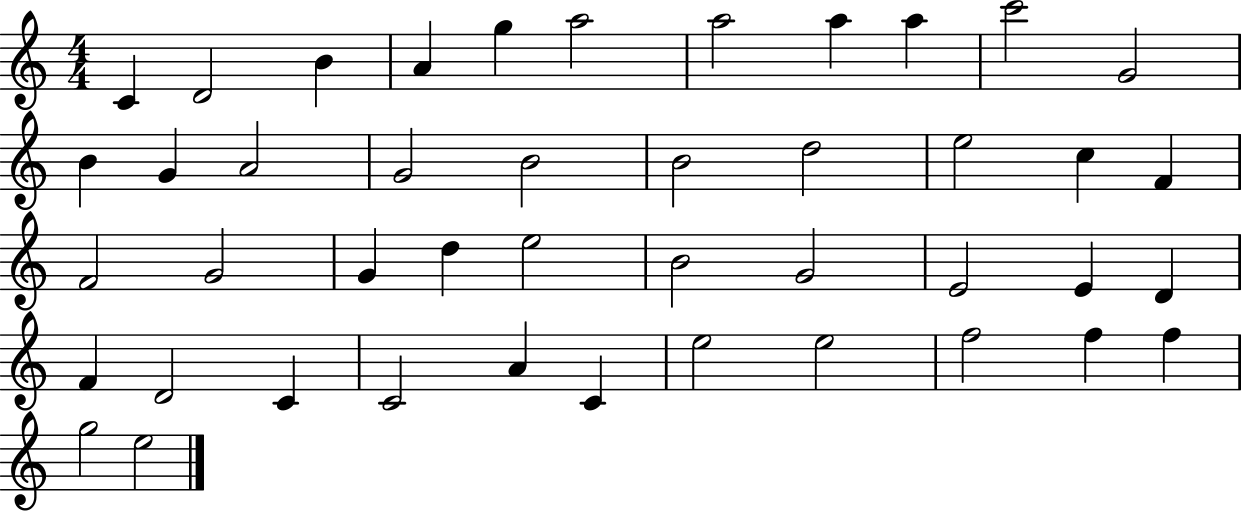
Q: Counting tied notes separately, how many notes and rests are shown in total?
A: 44